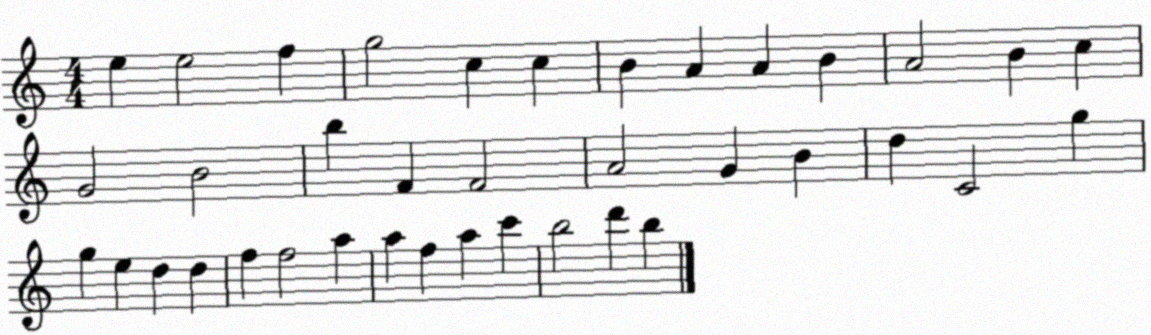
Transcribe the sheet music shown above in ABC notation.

X:1
T:
M:4/4
L:1/8
K:C
e2 e4 f2 | g4 c2 c2 | B2 A2 A2 B2 | A4 B2 c2 |
G4 B4 | b2 F2 F4 | A4 G2 B2 | d2 C4 g2 |
g2 e2 d2 d2 | f2 f4 a2 | a2 f2 a2 c'2 | b4 d'2 b2 |]